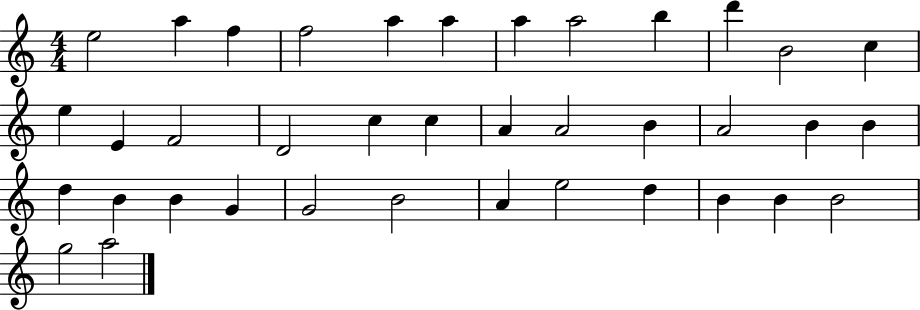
{
  \clef treble
  \numericTimeSignature
  \time 4/4
  \key c \major
  e''2 a''4 f''4 | f''2 a''4 a''4 | a''4 a''2 b''4 | d'''4 b'2 c''4 | \break e''4 e'4 f'2 | d'2 c''4 c''4 | a'4 a'2 b'4 | a'2 b'4 b'4 | \break d''4 b'4 b'4 g'4 | g'2 b'2 | a'4 e''2 d''4 | b'4 b'4 b'2 | \break g''2 a''2 | \bar "|."
}